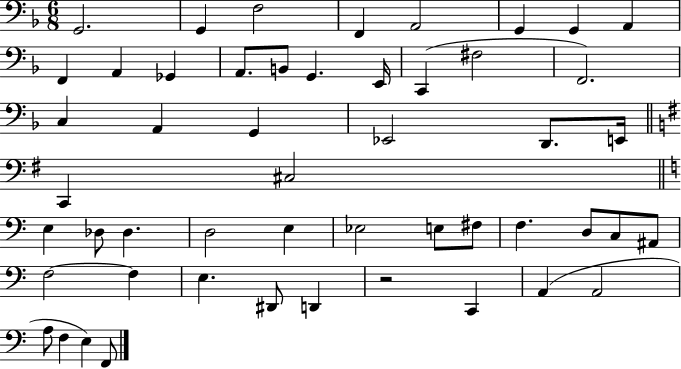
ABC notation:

X:1
T:
M:6/8
L:1/8
K:F clef=bass
G,,6 | G,,2 F,4 | F,,2 A,,4 | G,,2 G,,2 A,,2 |
F,,2 A,,2 _G,,2 | A,,3/2 =B,, G,,3 E,,/2 | (C,,2 ^F,4 | F,,6) |
C,2 A,,2 G,,2 | _E,,4 D,,3/2 =E,,/2 ||
K:G clef=bass
C,,2 ^C,4 ||
K:C clef=bass
E,2 _D, _D,3 | D,4 E,2 | _E,4 =E, ^F, | F,3 D, C, ^A,, |
F,4- F,2 | E,3 ^D,, =D,,2 | z4 C,,2 | (A,,2 A,,4 |
A, F,2 E,2) F,, |]